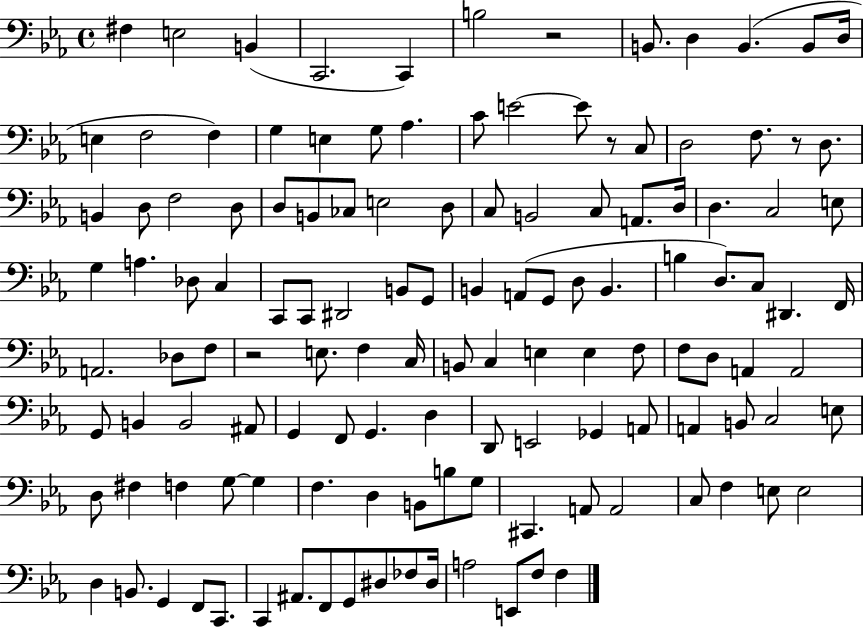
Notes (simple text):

F#3/q E3/h B2/q C2/h. C2/q B3/h R/h B2/e. D3/q B2/q. B2/e D3/s E3/q F3/h F3/q G3/q E3/q G3/e Ab3/q. C4/e E4/h E4/e R/e C3/e D3/h F3/e. R/e D3/e. B2/q D3/e F3/h D3/e D3/e B2/e Cb3/e E3/h D3/e C3/e B2/h C3/e A2/e. D3/s D3/q. C3/h E3/e G3/q A3/q. Db3/e C3/q C2/e C2/e D#2/h B2/e G2/e B2/q A2/e G2/e D3/e B2/q. B3/q D3/e. C3/e D#2/q. F2/s A2/h. Db3/e F3/e R/h E3/e. F3/q C3/s B2/e C3/q E3/q E3/q F3/e F3/e D3/e A2/q A2/h G2/e B2/q B2/h A#2/e G2/q F2/e G2/q. D3/q D2/e E2/h Gb2/q A2/e A2/q B2/e C3/h E3/e D3/e F#3/q F3/q G3/e G3/q F3/q. D3/q B2/e B3/e G3/e C#2/q. A2/e A2/h C3/e F3/q E3/e E3/h D3/q B2/e. G2/q F2/e C2/e. C2/q A#2/e. F2/e G2/e D#3/e Fb3/e D#3/s A3/h E2/e F3/e F3/q